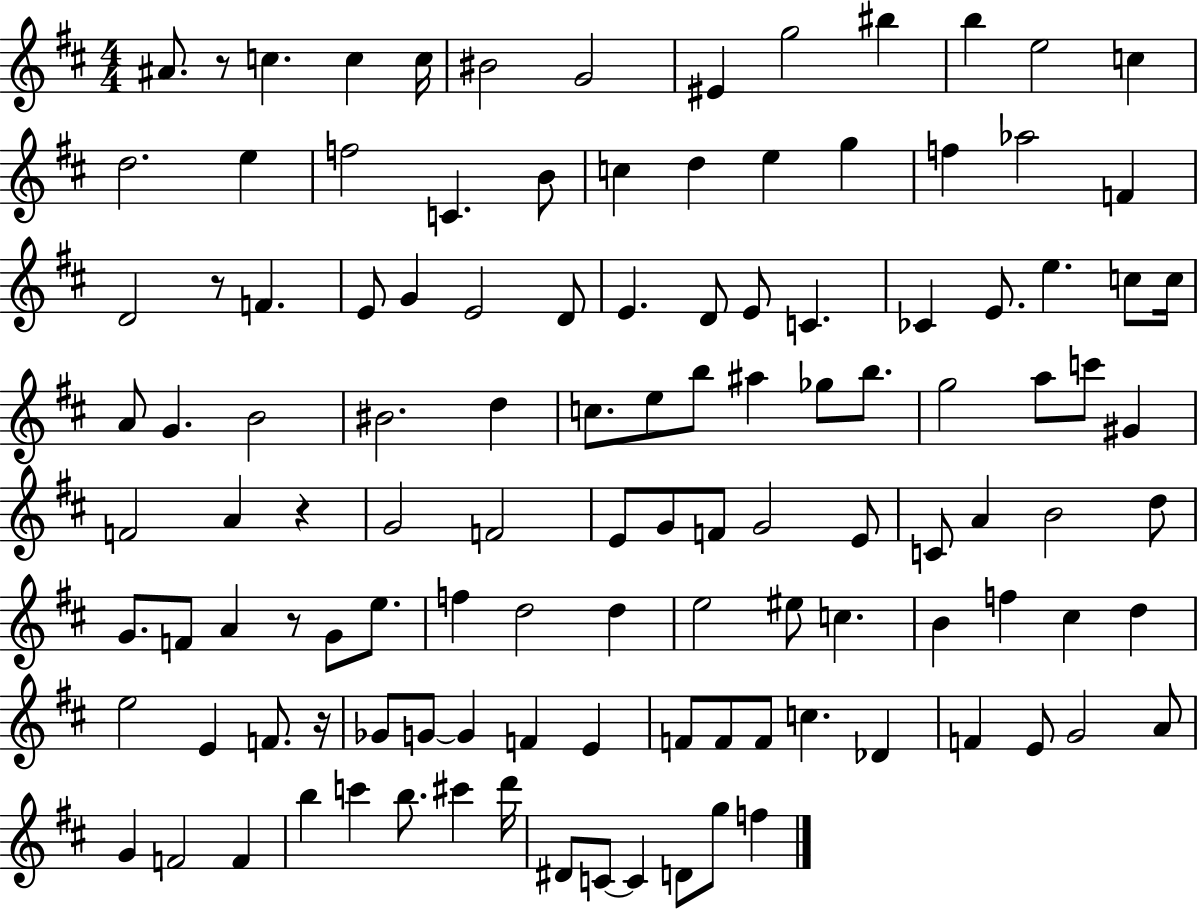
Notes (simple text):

A#4/e. R/e C5/q. C5/q C5/s B#4/h G4/h E#4/q G5/h B#5/q B5/q E5/h C5/q D5/h. E5/q F5/h C4/q. B4/e C5/q D5/q E5/q G5/q F5/q Ab5/h F4/q D4/h R/e F4/q. E4/e G4/q E4/h D4/e E4/q. D4/e E4/e C4/q. Cb4/q E4/e. E5/q. C5/e C5/s A4/e G4/q. B4/h B#4/h. D5/q C5/e. E5/e B5/e A#5/q Gb5/e B5/e. G5/h A5/e C6/e G#4/q F4/h A4/q R/q G4/h F4/h E4/e G4/e F4/e G4/h E4/e C4/e A4/q B4/h D5/e G4/e. F4/e A4/q R/e G4/e E5/e. F5/q D5/h D5/q E5/h E#5/e C5/q. B4/q F5/q C#5/q D5/q E5/h E4/q F4/e. R/s Gb4/e G4/e G4/q F4/q E4/q F4/e F4/e F4/e C5/q. Db4/q F4/q E4/e G4/h A4/e G4/q F4/h F4/q B5/q C6/q B5/e. C#6/q D6/s D#4/e C4/e C4/q D4/e G5/e F5/q